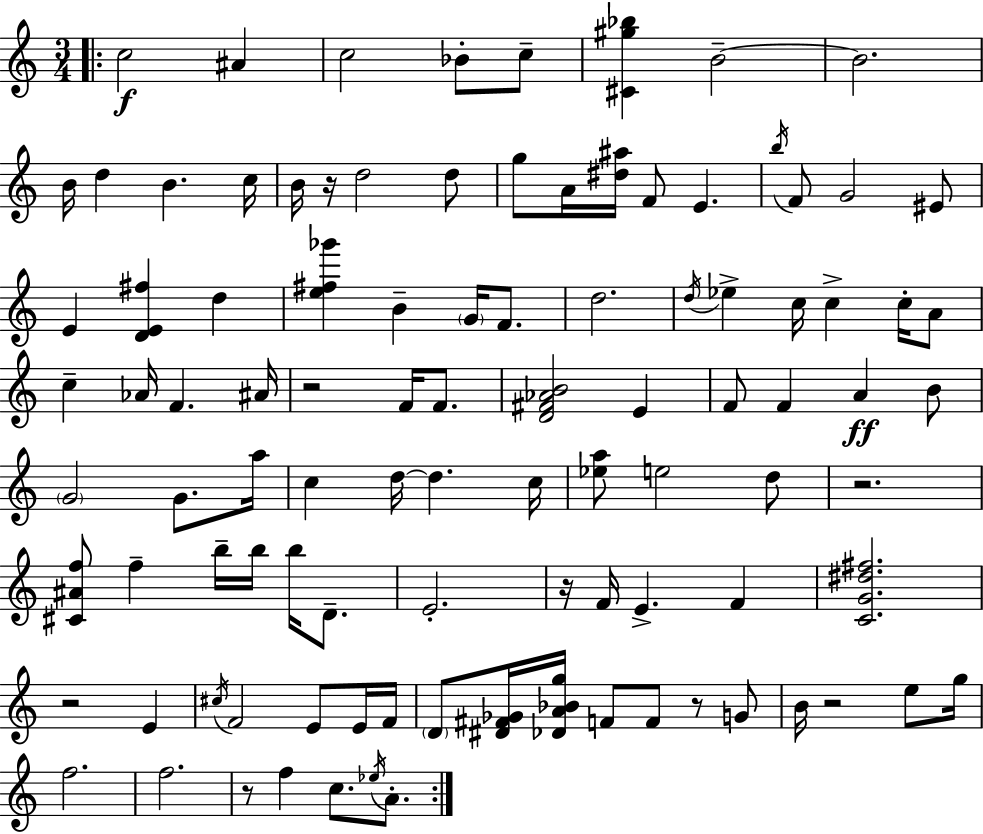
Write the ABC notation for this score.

X:1
T:
M:3/4
L:1/8
K:Am
|: !f!c4 ^A2 | c4 ._B !tenuto!c | [^C^g_b]2 !tenuto!=B4- | B6 |
B/2 d2 B3 c/2 | B/2 z/2 d4 d | g A/2 [^d^a]/2 F E3 | {/b/2} F G4 ^E |
E2 [DE^f]2 d2 | [e^f_g']2 !tenuto!B2 =G/2 =F3/2 | d6 | {/d/2} !accent!_e2 c/2 !accent!c2 .c/2 A |
!tenuto!c2 _A/2 F3 ^A/2 | z4 F/2 F3/2 | [D^F_AB]4 E2 | F F2 !ff!A2 B |
G4 G3/2 a/2 | c2 d/2- d3 c/2 | [_ea] =e4 d | z6 |
[^C^Af] !tenuto!f2 !tenuto!b/2 b/2 b/2 !tenuto!D3/2 | .E6 | z/2 F/2 !accent!E3 F2 | [CG^d^f]6 |
z4 E2 | {/^c/2} F4 E E/2 F/2 | D [^D^F_G]/2 [_DA_B=g]/2 =F =F z =G | B/2 z4 e g/2 |
f6 | f6 | z f2 c3/2 {/_e/2} .A3/2 :|